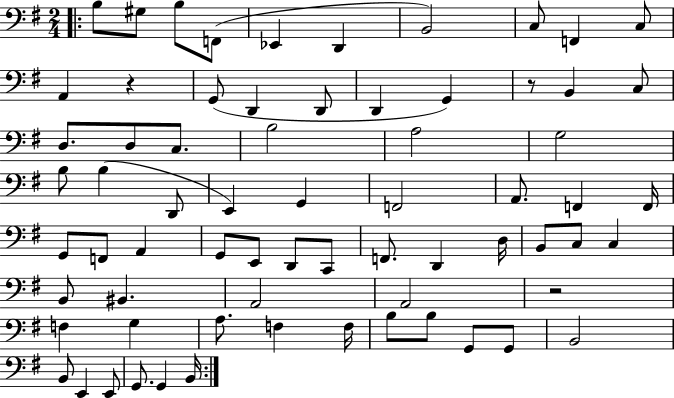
{
  \clef bass
  \numericTimeSignature
  \time 2/4
  \key g \major
  \repeat volta 2 { \bar ".|:" b8 gis8 b8 f,8( | ees,4 d,4 | b,2) | c8 f,4 c8 | \break a,4 r4 | g,8( d,4 d,8 | d,4 g,4) | r8 b,4 c8 | \break d8. d8 c8. | b2 | a2 | g2 | \break b8 b4( d,8 | e,4) g,4 | f,2 | a,8. f,4 f,16 | \break g,8 f,8 a,4 | g,8 e,8 d,8 c,8 | f,8. d,4 d16 | b,8 c8 c4 | \break b,8 bis,4. | a,2 | a,2 | r2 | \break f4 g4 | a8. f4 f16 | b8 b8 g,8 g,8 | b,2 | \break b,8 e,4 e,8 | g,8. g,4 b,16 | }
}